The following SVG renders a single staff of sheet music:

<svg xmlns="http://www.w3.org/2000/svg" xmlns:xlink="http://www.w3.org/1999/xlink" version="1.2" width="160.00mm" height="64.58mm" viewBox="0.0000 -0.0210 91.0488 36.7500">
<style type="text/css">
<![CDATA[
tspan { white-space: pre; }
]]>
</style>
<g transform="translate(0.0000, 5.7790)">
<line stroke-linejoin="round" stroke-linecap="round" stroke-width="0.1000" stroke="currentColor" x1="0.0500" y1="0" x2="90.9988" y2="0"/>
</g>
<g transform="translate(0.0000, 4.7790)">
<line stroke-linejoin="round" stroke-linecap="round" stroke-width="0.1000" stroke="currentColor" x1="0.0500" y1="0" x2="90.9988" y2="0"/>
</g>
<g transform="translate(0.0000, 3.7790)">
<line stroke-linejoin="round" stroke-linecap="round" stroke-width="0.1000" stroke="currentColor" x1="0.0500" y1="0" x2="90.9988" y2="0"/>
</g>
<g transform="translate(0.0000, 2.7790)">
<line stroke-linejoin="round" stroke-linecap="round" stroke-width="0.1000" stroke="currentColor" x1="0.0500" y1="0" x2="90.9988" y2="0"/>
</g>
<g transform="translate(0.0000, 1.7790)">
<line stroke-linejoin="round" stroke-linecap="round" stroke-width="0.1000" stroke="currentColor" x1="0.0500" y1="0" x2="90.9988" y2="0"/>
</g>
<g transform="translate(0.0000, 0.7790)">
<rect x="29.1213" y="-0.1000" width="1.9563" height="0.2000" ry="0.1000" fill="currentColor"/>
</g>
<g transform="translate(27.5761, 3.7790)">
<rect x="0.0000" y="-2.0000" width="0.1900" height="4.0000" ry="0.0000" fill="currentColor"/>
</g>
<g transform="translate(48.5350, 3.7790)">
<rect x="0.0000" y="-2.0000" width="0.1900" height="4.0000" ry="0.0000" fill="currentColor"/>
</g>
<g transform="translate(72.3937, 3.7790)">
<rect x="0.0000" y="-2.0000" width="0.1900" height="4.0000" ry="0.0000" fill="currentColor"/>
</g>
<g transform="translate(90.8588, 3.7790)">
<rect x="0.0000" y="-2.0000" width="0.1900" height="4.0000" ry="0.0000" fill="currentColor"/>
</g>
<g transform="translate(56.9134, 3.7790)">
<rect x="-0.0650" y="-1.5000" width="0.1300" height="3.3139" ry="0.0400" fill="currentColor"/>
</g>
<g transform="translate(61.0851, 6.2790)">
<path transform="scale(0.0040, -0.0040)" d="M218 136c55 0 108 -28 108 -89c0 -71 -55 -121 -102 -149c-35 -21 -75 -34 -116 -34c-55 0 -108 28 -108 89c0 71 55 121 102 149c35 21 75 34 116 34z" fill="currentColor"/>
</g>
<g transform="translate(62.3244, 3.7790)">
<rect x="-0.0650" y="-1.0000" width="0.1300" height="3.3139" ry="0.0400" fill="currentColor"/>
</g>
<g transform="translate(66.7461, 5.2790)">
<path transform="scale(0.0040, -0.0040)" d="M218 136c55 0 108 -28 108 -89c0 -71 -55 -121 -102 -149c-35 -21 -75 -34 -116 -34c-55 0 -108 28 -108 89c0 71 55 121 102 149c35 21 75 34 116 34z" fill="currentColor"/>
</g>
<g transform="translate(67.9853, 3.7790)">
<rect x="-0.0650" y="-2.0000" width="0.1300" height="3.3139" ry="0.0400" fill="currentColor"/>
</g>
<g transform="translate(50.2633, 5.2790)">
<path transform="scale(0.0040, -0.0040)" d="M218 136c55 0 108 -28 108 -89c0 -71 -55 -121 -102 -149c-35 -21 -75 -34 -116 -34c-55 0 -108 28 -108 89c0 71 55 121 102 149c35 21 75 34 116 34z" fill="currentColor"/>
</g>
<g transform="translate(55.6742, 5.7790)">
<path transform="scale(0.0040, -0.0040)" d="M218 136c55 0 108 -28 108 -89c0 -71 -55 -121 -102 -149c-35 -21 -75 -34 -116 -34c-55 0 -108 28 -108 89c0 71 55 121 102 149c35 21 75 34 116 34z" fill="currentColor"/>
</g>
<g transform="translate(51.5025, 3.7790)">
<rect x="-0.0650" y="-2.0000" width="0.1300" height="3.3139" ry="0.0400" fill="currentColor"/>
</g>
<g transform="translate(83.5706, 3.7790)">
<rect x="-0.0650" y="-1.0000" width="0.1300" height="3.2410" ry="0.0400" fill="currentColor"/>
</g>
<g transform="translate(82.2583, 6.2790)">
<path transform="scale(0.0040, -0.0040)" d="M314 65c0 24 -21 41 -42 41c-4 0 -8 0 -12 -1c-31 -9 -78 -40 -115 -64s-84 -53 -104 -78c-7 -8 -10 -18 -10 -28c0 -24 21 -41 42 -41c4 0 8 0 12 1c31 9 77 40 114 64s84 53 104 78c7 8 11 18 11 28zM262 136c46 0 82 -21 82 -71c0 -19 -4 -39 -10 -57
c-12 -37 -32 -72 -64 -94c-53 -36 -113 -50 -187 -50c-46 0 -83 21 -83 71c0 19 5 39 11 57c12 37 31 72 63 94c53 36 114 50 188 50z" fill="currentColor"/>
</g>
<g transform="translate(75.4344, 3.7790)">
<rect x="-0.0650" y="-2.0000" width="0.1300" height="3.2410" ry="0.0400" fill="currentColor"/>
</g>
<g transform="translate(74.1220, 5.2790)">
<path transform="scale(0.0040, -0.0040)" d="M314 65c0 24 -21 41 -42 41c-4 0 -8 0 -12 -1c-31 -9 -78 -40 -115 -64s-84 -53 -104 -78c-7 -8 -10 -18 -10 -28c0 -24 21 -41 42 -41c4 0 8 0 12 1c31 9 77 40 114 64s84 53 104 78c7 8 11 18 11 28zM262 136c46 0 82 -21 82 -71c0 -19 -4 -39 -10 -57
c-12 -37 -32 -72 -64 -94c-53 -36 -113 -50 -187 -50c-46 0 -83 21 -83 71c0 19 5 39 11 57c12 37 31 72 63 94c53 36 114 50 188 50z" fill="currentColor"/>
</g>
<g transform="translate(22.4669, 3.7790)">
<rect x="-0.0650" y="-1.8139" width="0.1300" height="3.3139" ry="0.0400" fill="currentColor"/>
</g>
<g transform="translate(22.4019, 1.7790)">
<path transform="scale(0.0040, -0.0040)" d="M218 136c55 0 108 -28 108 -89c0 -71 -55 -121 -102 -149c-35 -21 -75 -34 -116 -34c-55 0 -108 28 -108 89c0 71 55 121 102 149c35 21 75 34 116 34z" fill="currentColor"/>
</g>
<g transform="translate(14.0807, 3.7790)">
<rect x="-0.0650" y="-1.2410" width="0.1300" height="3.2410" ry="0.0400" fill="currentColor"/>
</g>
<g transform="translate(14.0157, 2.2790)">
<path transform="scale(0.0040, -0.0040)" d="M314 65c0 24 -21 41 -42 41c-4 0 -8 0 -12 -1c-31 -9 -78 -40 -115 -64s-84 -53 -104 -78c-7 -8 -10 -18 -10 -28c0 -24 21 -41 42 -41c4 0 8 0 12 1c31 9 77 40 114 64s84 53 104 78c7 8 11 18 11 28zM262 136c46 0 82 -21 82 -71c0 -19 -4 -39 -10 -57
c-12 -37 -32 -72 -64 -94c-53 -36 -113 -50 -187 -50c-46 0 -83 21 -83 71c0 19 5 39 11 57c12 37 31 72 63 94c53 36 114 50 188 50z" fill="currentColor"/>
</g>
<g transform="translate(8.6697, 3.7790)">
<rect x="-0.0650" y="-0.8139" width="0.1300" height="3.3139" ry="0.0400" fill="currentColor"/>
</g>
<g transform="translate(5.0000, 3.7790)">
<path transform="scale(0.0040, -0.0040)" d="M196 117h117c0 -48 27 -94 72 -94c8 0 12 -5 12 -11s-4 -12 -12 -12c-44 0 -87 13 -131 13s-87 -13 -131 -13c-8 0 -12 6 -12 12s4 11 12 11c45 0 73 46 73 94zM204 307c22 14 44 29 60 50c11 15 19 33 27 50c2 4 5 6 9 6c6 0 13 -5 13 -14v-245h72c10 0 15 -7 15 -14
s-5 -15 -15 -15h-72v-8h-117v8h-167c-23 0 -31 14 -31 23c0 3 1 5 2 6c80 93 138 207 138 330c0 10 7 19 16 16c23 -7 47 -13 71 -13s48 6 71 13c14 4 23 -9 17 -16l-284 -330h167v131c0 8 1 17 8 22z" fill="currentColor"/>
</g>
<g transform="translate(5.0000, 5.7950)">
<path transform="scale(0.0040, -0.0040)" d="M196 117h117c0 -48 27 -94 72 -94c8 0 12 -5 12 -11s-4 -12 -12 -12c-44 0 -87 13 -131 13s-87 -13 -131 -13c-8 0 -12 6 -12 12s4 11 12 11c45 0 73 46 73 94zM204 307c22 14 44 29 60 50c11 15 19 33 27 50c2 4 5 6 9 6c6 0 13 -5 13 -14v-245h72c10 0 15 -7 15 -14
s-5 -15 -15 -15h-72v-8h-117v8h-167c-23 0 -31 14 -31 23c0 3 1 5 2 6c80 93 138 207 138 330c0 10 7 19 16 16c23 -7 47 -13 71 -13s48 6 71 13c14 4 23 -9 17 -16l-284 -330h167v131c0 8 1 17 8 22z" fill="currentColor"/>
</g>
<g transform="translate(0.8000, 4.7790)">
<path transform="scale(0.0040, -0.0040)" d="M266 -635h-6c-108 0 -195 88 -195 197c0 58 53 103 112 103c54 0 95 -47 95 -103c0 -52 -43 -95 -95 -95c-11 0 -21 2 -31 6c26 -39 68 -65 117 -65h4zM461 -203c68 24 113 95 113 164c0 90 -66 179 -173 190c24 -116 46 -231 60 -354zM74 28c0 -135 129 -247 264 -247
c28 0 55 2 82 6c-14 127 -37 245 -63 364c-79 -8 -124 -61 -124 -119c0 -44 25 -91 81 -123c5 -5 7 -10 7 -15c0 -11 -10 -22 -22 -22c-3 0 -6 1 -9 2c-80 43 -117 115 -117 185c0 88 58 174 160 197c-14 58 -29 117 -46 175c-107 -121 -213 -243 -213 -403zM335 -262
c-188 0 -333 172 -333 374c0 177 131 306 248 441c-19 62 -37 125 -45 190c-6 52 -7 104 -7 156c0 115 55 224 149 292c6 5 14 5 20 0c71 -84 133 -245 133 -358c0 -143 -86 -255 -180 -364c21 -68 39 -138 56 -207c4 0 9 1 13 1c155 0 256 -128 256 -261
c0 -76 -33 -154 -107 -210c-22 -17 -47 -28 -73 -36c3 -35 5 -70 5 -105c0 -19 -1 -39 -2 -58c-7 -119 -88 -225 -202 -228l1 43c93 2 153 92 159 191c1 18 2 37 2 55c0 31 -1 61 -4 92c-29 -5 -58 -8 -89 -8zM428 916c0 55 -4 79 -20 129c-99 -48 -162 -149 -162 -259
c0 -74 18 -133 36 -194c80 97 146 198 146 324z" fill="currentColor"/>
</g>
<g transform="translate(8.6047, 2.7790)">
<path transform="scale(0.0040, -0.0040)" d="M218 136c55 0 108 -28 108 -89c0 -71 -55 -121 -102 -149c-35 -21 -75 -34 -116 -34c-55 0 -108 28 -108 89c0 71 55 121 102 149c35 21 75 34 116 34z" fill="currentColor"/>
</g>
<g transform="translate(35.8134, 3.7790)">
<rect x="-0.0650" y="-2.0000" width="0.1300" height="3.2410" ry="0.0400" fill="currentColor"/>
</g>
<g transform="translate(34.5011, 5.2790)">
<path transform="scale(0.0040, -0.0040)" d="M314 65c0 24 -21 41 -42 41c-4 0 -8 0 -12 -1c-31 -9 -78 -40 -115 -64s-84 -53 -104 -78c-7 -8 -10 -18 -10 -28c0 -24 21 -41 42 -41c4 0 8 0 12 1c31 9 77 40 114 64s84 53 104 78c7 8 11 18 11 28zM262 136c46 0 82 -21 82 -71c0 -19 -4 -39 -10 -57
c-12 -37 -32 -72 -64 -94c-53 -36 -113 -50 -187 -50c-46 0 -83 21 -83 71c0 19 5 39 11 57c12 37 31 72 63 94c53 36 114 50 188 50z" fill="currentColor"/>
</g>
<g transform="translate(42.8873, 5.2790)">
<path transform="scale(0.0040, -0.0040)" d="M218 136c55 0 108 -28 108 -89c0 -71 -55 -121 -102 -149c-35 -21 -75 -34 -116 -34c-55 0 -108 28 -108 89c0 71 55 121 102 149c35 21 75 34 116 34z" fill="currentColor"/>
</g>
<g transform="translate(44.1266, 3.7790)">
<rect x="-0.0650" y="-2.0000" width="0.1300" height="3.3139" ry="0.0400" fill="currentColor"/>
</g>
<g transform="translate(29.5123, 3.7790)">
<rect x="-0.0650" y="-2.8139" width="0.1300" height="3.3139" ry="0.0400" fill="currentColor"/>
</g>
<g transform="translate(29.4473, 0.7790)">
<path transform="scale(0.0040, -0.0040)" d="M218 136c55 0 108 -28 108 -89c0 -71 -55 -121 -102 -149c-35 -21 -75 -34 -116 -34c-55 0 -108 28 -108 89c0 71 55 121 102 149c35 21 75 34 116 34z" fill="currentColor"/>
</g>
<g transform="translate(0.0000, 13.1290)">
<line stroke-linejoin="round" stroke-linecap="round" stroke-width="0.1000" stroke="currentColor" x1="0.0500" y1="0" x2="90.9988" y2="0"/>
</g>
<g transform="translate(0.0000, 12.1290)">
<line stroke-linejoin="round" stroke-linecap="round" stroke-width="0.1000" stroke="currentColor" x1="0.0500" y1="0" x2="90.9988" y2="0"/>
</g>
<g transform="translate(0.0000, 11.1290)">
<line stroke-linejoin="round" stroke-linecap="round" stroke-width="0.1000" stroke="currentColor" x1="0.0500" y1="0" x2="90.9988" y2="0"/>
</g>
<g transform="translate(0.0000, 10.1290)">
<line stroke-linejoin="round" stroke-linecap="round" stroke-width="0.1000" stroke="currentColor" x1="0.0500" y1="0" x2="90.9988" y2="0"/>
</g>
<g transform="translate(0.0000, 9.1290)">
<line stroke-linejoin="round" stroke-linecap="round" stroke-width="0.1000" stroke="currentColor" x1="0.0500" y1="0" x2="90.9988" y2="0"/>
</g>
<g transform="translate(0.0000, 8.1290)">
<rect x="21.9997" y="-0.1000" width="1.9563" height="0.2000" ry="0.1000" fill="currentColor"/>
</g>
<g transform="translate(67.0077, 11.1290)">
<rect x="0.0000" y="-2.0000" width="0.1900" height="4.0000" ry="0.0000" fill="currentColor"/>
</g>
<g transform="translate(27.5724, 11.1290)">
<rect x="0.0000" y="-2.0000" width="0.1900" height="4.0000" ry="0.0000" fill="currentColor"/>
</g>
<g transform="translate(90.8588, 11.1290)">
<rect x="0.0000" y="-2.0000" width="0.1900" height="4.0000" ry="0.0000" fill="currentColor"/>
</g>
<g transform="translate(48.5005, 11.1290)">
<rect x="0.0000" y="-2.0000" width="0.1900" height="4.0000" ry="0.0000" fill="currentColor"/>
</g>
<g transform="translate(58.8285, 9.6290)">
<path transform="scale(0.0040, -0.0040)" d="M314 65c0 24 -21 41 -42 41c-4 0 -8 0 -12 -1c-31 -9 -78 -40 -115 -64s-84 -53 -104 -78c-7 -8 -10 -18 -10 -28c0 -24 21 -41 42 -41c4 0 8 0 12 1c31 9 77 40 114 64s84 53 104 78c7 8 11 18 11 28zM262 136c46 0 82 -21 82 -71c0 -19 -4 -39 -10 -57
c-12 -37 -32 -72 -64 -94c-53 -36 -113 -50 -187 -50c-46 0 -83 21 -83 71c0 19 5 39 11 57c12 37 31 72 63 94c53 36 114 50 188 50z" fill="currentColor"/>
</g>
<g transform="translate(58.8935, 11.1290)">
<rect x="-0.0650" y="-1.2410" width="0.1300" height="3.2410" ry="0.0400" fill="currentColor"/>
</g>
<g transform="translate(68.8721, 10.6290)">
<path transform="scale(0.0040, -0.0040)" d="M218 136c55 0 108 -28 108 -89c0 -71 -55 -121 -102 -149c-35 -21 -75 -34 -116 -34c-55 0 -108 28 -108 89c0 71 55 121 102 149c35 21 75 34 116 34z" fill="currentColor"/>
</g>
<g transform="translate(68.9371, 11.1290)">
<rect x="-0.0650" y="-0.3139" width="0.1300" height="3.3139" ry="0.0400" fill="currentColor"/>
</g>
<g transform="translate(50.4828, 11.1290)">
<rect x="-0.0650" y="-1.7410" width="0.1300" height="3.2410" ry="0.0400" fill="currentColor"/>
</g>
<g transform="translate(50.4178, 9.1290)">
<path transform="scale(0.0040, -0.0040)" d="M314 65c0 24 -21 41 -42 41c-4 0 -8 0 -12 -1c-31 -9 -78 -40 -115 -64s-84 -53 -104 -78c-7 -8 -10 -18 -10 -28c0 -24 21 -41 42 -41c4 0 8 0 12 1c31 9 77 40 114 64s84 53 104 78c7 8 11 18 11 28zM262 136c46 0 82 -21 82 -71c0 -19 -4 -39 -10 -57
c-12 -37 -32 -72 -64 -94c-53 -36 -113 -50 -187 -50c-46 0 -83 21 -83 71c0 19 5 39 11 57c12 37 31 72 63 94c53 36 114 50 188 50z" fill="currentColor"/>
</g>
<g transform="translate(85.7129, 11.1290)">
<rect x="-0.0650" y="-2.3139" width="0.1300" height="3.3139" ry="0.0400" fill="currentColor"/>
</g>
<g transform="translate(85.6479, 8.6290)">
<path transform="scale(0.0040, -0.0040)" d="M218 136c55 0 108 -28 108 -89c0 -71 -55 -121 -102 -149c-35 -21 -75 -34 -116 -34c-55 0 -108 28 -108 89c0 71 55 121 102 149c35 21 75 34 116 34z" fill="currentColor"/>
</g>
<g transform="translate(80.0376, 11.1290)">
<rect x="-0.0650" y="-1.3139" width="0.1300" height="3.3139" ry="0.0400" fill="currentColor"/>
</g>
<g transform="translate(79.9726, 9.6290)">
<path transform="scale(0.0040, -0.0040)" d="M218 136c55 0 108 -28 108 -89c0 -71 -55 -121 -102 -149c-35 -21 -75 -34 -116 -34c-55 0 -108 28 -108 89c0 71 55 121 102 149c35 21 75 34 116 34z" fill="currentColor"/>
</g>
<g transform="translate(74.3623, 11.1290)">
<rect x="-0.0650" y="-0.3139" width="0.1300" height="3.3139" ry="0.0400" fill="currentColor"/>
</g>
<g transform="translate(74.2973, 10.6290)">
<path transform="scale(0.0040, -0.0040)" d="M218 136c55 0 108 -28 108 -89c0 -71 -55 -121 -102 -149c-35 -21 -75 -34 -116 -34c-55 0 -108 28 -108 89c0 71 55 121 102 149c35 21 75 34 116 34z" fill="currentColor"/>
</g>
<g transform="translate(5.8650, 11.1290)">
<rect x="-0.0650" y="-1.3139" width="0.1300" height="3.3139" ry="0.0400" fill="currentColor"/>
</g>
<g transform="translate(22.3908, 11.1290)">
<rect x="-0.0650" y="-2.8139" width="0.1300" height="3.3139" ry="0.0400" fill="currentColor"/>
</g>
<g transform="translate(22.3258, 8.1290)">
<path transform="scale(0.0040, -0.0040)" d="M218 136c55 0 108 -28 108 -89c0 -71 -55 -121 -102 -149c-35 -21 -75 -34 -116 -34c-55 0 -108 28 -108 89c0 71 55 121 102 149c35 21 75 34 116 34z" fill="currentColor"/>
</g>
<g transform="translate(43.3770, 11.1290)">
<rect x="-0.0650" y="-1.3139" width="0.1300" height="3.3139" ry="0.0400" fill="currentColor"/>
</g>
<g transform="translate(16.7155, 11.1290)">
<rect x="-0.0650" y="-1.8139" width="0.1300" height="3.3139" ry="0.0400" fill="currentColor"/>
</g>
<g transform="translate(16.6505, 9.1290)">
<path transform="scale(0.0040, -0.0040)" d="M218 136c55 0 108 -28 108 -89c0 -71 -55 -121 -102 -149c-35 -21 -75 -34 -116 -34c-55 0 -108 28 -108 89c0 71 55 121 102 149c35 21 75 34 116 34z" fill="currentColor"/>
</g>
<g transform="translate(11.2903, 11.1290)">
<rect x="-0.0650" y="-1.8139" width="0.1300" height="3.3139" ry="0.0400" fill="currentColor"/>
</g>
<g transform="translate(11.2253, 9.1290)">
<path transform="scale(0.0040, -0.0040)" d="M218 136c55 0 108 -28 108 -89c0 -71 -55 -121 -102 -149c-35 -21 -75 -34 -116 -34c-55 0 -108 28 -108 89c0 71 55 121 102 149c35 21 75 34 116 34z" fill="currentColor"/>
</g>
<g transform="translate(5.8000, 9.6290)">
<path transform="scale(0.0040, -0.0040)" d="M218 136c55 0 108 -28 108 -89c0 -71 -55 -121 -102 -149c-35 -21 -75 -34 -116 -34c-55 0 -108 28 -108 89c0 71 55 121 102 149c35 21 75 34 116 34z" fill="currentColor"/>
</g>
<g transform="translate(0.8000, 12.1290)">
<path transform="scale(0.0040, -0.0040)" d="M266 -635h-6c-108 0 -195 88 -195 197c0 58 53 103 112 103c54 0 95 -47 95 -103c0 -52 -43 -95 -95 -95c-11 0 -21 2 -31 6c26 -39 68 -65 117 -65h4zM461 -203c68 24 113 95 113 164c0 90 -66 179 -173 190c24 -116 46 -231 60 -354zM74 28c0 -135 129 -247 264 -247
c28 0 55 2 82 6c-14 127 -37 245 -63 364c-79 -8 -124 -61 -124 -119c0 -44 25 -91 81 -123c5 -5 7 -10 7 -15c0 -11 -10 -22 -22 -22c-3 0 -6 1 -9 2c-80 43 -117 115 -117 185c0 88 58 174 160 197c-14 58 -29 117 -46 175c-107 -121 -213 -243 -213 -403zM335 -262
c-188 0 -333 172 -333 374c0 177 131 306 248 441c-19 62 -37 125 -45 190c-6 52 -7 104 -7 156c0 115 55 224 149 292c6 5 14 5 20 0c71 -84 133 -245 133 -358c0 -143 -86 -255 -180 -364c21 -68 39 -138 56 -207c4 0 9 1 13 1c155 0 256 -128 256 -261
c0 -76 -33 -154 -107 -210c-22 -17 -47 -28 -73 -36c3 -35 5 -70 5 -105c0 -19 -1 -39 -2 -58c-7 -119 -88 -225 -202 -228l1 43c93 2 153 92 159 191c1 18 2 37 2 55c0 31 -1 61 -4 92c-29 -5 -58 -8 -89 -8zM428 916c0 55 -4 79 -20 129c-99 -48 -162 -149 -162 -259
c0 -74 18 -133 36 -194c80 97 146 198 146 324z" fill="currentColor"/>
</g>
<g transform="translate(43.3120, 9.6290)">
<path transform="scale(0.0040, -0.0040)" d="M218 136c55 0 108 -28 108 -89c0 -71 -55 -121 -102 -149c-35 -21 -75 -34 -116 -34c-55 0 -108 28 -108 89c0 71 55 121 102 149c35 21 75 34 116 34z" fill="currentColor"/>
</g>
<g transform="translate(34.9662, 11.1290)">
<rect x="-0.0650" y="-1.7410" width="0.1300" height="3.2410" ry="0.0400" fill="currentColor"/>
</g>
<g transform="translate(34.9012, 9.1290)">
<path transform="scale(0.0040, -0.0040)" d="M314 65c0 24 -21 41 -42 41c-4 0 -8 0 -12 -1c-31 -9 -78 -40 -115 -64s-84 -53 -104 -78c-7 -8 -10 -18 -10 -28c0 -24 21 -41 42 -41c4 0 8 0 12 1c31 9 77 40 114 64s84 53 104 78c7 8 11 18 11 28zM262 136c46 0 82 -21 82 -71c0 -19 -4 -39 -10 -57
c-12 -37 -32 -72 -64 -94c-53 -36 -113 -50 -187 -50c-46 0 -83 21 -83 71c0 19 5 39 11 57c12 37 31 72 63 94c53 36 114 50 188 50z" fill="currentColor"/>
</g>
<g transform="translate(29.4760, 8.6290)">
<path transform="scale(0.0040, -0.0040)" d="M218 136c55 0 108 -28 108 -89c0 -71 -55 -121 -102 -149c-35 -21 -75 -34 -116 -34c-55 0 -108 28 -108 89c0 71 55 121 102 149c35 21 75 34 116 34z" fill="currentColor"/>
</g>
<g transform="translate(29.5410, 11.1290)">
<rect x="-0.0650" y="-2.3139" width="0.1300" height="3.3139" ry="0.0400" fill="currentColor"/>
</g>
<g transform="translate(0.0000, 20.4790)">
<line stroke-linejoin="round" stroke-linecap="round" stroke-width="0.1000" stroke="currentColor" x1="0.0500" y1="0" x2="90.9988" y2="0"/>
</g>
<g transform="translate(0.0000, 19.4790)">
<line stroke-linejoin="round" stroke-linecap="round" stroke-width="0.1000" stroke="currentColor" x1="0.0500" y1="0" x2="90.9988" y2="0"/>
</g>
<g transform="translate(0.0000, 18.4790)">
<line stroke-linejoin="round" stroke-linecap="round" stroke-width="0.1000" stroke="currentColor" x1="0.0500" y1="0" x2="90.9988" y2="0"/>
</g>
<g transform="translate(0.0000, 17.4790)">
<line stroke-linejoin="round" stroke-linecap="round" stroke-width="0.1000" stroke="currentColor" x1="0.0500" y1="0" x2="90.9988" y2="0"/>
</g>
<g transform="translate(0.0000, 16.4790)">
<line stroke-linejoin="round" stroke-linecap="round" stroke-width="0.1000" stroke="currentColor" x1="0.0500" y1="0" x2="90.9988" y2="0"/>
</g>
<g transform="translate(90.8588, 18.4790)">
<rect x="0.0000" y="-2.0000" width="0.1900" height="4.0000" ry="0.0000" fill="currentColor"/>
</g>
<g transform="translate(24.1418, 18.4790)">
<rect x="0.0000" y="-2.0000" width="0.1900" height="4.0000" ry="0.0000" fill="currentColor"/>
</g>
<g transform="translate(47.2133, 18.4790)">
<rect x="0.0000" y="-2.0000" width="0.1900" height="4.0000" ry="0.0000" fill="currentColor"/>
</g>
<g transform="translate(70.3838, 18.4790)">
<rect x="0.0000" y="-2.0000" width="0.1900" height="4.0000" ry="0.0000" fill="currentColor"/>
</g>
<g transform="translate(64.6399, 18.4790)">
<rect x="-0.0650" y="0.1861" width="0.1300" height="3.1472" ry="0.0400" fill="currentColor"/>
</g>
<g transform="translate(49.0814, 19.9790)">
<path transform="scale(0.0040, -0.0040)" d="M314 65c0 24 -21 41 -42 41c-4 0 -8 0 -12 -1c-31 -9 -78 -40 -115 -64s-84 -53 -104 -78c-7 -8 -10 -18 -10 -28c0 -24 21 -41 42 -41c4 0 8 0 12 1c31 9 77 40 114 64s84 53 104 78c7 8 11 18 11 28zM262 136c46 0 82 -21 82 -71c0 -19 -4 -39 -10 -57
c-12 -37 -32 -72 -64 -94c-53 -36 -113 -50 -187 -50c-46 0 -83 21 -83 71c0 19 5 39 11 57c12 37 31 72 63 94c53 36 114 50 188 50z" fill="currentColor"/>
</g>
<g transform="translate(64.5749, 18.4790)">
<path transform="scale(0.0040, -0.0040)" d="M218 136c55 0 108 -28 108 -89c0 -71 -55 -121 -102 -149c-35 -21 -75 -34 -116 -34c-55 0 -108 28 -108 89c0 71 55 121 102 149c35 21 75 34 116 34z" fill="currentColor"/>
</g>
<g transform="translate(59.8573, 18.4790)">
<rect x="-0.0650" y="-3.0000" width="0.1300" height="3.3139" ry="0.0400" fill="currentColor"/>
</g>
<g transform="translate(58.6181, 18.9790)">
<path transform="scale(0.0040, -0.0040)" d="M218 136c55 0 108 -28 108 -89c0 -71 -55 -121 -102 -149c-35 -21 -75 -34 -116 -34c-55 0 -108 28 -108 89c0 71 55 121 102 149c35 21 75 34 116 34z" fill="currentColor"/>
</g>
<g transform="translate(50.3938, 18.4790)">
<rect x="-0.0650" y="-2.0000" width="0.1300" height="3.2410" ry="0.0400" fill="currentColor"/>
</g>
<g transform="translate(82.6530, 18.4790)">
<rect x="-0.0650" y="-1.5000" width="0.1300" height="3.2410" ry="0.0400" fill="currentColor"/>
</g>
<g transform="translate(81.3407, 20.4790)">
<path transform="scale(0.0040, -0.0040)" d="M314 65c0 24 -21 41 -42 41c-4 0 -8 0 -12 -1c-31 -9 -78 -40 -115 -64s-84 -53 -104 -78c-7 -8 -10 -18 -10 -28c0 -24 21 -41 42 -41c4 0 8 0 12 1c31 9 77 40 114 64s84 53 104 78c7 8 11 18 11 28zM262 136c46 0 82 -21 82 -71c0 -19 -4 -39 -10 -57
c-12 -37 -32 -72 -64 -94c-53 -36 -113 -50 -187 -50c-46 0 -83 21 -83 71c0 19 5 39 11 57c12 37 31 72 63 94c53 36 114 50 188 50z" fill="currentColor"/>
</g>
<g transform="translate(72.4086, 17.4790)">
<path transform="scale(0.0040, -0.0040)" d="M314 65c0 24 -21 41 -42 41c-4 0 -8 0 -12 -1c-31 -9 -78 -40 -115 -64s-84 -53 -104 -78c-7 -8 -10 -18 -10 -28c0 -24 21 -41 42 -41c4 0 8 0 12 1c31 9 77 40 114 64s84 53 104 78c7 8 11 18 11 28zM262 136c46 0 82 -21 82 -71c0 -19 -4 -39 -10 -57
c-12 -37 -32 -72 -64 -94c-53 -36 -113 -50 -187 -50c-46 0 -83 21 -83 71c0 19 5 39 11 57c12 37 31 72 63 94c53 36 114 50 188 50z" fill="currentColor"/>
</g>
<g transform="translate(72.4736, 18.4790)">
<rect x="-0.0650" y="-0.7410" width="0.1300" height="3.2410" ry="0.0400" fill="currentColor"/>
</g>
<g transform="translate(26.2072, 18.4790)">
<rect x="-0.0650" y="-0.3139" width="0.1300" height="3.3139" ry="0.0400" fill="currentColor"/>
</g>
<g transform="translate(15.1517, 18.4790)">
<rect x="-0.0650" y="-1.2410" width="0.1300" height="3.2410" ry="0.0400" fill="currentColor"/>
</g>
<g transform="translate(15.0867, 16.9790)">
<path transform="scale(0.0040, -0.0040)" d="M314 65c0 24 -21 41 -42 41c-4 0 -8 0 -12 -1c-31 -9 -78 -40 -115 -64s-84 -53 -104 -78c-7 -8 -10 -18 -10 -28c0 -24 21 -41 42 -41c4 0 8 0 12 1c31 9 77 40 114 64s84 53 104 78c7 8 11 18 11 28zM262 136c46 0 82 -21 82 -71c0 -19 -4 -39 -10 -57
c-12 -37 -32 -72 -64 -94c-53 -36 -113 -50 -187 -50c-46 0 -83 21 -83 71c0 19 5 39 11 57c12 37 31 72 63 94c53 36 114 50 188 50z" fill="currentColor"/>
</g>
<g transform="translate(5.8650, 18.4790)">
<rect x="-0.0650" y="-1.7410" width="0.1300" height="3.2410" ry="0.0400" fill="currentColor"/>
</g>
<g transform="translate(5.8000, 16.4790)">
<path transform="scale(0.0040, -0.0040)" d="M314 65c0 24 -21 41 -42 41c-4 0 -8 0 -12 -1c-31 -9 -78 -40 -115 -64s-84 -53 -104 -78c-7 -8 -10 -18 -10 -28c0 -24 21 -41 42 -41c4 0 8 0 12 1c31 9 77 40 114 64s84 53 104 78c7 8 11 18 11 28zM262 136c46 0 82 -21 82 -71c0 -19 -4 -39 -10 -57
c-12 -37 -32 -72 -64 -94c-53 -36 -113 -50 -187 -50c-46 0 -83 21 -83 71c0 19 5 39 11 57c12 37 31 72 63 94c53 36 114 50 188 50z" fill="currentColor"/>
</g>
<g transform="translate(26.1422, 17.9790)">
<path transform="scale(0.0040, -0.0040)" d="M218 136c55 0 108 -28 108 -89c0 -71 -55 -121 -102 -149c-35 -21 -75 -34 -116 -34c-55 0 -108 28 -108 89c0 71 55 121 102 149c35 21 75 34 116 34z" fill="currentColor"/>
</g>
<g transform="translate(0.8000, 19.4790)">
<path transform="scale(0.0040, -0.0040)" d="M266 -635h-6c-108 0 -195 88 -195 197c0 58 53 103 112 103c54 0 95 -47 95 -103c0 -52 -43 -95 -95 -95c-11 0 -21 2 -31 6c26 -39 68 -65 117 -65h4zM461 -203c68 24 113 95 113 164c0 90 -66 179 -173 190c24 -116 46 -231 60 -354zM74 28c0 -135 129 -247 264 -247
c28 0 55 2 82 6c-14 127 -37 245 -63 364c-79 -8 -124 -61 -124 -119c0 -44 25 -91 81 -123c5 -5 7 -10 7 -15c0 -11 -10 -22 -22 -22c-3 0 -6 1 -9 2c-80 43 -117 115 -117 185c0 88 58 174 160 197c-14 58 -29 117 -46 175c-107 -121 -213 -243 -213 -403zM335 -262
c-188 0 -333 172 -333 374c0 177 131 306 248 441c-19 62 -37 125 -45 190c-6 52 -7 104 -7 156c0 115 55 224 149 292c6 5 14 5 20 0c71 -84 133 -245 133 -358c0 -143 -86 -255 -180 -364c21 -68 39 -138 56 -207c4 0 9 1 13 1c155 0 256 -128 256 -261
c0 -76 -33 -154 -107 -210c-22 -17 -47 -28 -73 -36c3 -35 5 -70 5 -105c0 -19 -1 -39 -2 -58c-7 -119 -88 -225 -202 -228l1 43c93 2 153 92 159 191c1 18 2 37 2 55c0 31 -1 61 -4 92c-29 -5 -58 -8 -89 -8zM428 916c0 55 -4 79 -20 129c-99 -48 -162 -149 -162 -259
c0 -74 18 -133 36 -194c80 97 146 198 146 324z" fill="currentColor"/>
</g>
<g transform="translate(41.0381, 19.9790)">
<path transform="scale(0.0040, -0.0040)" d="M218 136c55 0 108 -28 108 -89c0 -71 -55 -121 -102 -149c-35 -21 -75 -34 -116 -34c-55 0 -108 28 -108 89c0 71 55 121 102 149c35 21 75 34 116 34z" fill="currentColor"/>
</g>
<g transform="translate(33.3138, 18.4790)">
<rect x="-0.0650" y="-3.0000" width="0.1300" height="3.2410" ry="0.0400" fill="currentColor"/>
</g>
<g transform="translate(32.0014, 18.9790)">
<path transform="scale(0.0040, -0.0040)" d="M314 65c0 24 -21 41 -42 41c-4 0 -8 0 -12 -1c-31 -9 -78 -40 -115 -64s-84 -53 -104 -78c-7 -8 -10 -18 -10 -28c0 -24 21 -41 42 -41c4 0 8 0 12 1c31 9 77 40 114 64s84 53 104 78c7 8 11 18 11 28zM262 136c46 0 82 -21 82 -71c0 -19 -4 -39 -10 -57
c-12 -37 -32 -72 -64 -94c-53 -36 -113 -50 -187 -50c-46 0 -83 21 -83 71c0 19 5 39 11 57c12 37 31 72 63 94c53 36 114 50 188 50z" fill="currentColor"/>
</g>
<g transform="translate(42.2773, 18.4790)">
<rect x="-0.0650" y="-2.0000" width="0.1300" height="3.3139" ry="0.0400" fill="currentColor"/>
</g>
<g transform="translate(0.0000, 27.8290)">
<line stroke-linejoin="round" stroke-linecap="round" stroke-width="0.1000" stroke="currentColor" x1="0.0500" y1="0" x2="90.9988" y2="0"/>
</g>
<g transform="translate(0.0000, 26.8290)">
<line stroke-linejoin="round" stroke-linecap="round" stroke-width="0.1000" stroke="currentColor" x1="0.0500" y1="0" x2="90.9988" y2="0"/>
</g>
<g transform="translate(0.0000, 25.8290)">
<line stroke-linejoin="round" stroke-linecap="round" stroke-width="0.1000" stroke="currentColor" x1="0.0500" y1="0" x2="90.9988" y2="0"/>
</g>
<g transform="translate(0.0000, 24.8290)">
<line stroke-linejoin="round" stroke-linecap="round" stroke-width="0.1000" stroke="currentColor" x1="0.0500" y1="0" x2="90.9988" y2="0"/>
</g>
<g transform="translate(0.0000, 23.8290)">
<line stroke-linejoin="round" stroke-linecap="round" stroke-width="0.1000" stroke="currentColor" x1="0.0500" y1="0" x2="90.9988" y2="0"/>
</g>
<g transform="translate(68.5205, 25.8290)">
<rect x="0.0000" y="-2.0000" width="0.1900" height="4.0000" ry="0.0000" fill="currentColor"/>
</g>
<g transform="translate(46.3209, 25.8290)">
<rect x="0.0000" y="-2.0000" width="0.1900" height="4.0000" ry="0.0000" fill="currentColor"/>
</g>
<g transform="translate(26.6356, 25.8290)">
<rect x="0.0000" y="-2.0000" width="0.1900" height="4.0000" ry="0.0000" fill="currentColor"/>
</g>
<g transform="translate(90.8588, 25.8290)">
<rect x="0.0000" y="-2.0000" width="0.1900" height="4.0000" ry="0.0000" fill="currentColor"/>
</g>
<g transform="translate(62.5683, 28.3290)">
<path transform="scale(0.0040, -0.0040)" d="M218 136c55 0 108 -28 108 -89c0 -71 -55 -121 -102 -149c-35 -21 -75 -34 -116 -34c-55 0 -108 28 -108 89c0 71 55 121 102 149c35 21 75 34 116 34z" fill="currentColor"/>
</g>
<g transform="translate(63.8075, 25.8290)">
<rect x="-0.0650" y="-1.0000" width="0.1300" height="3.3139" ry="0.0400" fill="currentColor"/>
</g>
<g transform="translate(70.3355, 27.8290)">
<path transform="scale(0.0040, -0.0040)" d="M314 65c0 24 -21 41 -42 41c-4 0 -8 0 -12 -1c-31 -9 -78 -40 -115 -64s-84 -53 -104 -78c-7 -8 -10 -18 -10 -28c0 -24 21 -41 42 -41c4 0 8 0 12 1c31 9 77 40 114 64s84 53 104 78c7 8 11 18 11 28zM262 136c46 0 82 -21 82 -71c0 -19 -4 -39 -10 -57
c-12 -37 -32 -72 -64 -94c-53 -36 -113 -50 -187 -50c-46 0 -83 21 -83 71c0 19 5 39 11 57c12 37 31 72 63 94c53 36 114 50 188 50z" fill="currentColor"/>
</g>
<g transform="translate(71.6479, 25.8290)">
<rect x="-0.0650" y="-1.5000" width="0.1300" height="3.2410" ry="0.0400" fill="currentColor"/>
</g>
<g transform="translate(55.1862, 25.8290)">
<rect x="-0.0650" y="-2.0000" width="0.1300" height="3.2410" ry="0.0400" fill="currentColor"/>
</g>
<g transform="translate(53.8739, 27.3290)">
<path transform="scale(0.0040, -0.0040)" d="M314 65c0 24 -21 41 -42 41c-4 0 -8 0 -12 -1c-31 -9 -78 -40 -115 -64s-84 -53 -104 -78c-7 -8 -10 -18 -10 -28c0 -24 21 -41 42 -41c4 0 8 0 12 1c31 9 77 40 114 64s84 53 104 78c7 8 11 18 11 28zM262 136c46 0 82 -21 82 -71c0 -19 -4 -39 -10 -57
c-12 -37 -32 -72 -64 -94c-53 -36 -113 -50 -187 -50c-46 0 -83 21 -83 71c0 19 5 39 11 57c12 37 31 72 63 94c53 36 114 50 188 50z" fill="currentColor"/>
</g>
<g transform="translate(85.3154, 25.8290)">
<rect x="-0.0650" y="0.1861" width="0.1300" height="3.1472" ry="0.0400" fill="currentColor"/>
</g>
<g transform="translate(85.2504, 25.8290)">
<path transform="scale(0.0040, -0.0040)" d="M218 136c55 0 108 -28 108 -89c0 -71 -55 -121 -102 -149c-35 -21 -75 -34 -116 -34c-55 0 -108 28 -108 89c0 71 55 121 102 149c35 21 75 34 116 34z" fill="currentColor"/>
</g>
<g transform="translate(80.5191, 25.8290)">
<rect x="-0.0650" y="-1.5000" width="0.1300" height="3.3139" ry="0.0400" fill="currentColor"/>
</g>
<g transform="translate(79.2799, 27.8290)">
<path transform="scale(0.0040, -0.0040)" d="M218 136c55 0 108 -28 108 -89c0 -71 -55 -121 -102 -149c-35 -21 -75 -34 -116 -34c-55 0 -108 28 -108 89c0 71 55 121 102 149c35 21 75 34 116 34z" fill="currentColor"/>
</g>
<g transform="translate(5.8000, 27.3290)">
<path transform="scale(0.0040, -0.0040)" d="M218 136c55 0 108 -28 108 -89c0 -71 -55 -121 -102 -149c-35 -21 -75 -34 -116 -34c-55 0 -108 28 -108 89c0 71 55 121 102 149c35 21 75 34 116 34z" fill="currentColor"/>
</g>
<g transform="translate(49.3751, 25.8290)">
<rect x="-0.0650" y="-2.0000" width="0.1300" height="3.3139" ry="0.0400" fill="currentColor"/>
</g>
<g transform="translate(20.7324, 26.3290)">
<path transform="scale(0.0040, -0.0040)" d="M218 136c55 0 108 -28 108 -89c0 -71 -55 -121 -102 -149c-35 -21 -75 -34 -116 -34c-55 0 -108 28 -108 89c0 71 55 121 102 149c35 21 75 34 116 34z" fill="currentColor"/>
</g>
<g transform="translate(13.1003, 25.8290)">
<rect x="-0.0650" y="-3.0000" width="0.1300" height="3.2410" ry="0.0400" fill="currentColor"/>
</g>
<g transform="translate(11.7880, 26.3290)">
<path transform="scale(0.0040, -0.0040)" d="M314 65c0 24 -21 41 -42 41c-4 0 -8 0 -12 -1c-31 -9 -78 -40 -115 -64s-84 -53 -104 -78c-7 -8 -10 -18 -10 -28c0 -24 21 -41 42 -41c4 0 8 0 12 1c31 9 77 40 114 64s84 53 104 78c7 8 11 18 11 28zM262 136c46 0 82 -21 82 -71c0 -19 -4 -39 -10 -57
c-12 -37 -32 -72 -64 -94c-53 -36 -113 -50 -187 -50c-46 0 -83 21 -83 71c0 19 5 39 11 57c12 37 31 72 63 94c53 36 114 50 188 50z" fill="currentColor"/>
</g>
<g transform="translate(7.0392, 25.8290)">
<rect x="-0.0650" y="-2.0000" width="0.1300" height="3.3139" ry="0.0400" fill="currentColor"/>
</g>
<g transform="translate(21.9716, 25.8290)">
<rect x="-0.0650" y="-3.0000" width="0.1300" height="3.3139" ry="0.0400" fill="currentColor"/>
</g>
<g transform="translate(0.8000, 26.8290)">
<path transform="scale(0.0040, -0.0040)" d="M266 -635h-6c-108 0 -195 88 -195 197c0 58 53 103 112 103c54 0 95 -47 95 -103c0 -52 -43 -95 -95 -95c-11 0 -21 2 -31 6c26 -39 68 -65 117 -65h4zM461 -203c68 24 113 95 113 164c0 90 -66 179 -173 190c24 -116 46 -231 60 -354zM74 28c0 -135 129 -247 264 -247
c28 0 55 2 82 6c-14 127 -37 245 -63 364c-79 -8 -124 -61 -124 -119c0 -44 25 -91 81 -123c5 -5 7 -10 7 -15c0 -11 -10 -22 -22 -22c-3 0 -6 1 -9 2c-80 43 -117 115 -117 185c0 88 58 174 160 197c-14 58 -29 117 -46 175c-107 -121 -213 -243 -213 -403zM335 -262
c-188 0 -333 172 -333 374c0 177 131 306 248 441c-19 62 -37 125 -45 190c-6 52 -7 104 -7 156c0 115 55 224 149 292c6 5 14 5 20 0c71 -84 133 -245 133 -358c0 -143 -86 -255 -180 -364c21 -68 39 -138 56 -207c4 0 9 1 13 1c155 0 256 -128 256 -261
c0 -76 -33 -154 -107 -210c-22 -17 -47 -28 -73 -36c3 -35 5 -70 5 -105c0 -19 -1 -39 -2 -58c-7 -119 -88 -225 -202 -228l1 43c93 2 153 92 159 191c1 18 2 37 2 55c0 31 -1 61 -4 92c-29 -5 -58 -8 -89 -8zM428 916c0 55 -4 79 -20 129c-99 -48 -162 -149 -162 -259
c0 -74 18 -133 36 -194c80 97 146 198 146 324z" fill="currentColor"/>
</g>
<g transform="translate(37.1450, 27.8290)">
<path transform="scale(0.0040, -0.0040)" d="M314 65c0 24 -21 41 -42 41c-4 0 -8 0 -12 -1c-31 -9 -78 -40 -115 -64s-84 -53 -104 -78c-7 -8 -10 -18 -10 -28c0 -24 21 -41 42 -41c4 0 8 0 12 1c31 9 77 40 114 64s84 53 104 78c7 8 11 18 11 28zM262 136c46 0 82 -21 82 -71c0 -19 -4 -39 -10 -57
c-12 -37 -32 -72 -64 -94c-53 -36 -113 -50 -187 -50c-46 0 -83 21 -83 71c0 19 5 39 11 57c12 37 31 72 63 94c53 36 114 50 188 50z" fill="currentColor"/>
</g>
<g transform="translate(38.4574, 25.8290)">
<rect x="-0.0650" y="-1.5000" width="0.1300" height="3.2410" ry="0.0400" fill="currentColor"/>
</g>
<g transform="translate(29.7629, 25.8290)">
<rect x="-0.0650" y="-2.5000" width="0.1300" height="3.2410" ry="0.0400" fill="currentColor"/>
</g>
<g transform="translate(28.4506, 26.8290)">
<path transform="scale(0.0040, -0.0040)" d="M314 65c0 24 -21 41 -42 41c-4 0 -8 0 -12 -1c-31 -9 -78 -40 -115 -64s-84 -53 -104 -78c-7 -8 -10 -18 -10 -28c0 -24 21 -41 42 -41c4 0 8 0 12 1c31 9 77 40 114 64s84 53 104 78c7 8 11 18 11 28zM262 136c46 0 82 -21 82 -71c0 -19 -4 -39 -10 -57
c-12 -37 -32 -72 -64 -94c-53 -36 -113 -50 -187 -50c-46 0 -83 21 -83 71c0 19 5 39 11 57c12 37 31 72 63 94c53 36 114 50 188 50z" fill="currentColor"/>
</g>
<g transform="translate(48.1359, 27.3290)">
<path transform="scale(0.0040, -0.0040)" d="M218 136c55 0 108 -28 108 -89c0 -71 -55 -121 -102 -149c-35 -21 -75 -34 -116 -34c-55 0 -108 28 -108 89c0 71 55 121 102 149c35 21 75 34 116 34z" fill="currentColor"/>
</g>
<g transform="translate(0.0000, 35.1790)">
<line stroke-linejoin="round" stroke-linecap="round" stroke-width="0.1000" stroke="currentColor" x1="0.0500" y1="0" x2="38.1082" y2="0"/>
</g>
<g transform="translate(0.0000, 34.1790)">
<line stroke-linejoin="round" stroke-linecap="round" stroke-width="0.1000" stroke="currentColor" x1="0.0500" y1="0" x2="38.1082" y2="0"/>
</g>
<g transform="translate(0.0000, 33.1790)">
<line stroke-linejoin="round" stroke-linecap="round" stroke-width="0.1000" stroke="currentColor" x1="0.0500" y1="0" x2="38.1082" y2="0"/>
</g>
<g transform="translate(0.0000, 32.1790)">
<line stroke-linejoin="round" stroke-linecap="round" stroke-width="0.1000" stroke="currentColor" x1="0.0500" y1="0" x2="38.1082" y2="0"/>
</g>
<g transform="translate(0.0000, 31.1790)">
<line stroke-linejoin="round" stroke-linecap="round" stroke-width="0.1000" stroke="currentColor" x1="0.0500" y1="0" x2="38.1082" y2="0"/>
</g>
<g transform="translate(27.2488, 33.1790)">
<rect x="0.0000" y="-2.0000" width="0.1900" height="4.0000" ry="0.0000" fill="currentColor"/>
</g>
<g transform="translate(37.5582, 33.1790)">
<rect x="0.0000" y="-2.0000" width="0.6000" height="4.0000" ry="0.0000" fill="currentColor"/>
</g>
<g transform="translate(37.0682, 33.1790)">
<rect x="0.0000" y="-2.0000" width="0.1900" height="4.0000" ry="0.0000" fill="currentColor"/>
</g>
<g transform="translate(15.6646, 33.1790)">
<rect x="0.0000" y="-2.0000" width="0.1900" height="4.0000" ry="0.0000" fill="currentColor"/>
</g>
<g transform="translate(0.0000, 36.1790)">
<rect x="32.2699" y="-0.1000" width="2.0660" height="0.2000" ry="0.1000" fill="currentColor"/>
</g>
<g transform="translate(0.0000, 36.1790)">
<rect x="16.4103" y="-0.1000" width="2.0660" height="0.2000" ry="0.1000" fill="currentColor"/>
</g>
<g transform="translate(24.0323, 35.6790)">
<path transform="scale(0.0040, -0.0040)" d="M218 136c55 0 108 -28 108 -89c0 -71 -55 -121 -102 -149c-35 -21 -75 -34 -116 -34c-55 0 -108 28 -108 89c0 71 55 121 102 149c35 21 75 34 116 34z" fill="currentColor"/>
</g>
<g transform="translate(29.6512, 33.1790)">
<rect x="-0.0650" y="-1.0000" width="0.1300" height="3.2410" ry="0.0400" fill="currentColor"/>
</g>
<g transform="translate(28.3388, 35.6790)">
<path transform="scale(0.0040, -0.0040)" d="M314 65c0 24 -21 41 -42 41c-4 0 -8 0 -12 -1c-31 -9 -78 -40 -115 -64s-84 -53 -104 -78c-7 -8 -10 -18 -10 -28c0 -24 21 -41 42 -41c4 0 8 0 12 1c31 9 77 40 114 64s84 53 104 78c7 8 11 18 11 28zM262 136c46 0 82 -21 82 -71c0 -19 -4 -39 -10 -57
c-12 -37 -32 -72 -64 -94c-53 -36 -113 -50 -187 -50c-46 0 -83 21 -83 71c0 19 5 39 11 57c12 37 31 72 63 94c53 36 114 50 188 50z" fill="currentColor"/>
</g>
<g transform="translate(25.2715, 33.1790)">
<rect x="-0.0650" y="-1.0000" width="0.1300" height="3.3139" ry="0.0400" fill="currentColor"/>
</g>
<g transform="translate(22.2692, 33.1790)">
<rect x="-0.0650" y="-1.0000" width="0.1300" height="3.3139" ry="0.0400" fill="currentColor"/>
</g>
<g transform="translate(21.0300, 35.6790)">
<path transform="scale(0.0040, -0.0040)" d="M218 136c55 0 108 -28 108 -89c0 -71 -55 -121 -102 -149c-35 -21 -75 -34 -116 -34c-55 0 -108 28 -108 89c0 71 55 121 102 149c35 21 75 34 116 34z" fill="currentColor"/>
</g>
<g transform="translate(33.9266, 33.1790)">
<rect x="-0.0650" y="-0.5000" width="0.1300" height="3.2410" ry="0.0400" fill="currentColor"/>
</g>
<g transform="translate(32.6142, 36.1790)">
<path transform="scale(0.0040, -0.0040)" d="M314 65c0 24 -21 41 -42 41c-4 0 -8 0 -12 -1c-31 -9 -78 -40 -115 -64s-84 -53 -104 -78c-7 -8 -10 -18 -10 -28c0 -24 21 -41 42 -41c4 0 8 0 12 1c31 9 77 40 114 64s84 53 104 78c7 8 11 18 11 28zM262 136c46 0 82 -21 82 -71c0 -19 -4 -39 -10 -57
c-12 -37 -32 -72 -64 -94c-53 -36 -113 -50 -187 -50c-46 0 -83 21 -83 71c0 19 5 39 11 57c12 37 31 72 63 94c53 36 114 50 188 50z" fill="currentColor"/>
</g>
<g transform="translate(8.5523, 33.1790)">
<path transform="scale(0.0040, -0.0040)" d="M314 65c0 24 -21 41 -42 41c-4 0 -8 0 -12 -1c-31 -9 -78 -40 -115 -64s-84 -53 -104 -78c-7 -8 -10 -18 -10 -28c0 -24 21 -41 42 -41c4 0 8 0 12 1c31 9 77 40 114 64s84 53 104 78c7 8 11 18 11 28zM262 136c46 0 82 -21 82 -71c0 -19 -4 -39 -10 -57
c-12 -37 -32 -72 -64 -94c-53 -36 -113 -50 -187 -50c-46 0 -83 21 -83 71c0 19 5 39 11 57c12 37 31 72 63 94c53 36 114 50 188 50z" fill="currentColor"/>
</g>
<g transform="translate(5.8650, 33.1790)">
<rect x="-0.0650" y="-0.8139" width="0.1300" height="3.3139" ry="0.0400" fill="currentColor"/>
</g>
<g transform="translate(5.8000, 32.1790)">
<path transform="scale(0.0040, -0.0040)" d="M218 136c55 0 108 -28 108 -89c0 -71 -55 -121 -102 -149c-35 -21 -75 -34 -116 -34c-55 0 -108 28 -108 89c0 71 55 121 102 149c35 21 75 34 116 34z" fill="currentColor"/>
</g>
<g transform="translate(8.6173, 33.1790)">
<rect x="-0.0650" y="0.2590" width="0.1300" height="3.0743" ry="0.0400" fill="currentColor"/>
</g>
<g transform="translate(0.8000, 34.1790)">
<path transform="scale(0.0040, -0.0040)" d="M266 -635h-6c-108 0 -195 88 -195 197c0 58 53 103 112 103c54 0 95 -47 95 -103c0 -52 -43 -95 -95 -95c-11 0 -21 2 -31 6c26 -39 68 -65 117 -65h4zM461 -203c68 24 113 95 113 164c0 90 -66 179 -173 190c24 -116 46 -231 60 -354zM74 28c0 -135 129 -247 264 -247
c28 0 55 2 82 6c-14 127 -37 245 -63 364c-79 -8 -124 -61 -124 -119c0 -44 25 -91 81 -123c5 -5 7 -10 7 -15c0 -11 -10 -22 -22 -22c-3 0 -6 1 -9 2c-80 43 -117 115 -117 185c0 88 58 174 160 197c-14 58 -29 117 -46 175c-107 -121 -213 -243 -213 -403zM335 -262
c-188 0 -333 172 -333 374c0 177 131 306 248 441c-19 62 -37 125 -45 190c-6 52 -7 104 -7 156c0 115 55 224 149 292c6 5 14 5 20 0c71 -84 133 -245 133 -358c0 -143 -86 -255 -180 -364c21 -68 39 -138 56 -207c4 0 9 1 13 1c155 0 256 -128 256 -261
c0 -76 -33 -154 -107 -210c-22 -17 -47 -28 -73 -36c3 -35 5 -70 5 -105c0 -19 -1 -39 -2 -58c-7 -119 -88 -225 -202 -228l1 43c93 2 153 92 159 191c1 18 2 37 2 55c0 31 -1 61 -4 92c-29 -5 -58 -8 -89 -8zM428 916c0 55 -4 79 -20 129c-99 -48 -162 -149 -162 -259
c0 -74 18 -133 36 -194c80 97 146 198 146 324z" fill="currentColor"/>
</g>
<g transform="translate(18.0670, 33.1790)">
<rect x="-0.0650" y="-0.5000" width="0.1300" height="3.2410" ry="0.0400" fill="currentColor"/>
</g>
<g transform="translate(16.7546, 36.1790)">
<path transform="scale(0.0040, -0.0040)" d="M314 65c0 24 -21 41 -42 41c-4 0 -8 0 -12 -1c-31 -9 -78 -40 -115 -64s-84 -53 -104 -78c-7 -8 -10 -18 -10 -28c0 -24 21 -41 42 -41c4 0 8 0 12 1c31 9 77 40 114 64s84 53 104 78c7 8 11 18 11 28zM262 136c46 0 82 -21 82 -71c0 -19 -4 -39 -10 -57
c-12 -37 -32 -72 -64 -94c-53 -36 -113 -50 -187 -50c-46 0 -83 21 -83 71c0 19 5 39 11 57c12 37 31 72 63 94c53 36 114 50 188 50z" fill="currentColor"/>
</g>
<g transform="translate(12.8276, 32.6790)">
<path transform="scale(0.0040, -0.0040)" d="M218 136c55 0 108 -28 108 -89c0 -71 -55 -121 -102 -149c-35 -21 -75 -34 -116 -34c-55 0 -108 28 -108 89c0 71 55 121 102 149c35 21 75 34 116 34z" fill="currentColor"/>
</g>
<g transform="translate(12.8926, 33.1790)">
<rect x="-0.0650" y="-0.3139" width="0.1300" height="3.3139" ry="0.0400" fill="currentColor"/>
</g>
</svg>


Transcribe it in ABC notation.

X:1
T:
M:4/4
L:1/8
K:C
d2 e4 f2 | a2 F4 F2 | F2 E2 D2 F2 | F4 D4 |
e2 f2 f2 a2 | g2 f4 e2 | f4 e4 | c2 c2 e2 g2 |
f4 e4 | c2 A4 F2 | F4 A2 B2 | d4 E4 |
F2 A4 A2 | G4 E4 | F2 F4 D2 | E4 E2 B2 |
d2 B4 c2 | C4 D2 D2 | D4 C4 |]